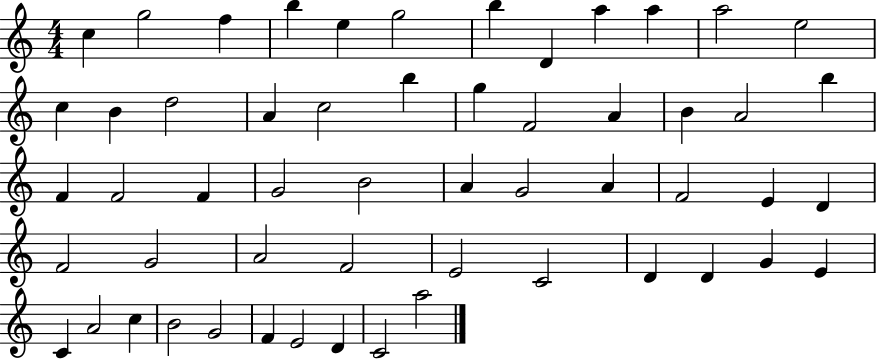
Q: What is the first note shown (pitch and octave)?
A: C5